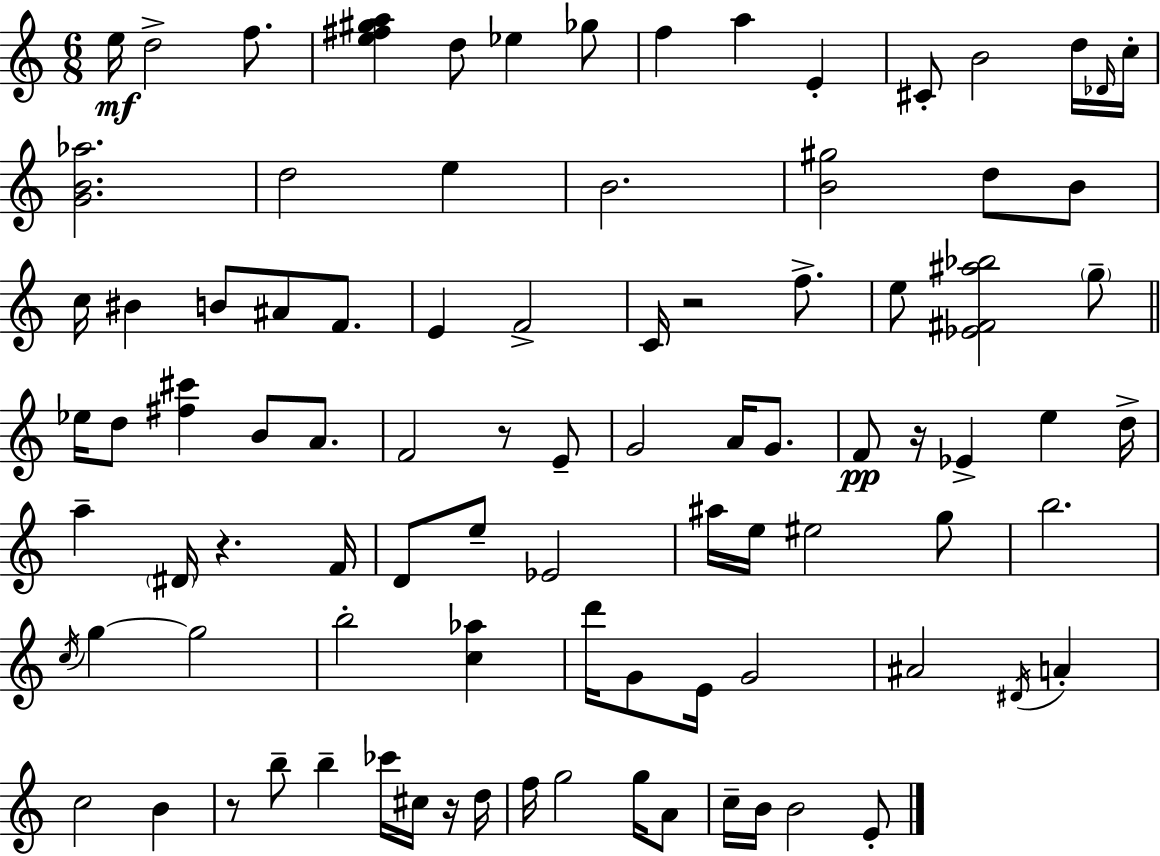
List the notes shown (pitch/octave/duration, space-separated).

E5/s D5/h F5/e. [E5,F#5,G#5,A5]/q D5/e Eb5/q Gb5/e F5/q A5/q E4/q C#4/e B4/h D5/s {Db4/s} C5/s [G4,B4,Ab5]/h. D5/h E5/q B4/h. [B4,G#5]/h D5/e B4/e C5/s B#4/q B4/e A#4/e F4/e. E4/q F4/h C4/s R/h F5/e. E5/e [Eb4,F#4,A#5,Bb5]/h G5/e Eb5/s D5/e [F#5,C#6]/q B4/e A4/e. F4/h R/e E4/e G4/h A4/s G4/e. F4/e R/s Eb4/q E5/q D5/s A5/q D#4/s R/q. F4/s D4/e E5/e Eb4/h A#5/s E5/s E#5/h G5/e B5/h. {C5/s} G5/q G5/h B5/h [C5,Ab5]/q D6/s G4/e E4/s G4/h A#4/h {D#4/s} A4/q C5/h B4/q R/e B5/e B5/q Cb6/s C#5/s R/s D5/s F5/s G5/h G5/s A4/e C5/s B4/s B4/h E4/e